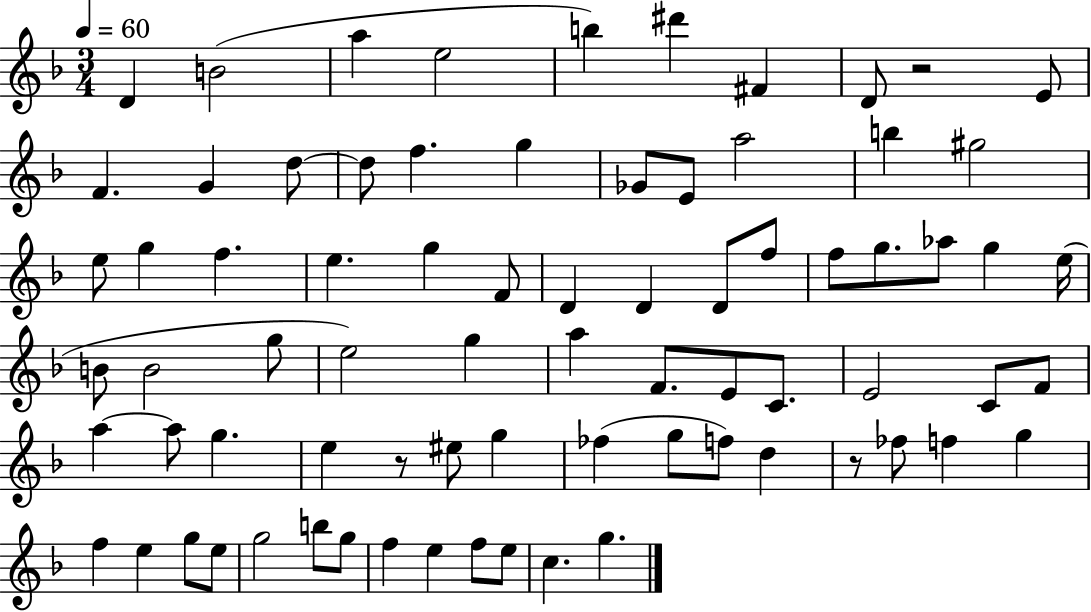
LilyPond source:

{
  \clef treble
  \numericTimeSignature
  \time 3/4
  \key f \major
  \tempo 4 = 60
  d'4 b'2( | a''4 e''2 | b''4) dis'''4 fis'4 | d'8 r2 e'8 | \break f'4. g'4 d''8~ | d''8 f''4. g''4 | ges'8 e'8 a''2 | b''4 gis''2 | \break e''8 g''4 f''4. | e''4. g''4 f'8 | d'4 d'4 d'8 f''8 | f''8 g''8. aes''8 g''4 e''16( | \break b'8 b'2 g''8 | e''2) g''4 | a''4 f'8. e'8 c'8. | e'2 c'8 f'8 | \break a''4~ a''8 g''4. | e''4 r8 eis''8 g''4 | fes''4( g''8 f''8) d''4 | r8 fes''8 f''4 g''4 | \break f''4 e''4 g''8 e''8 | g''2 b''8 g''8 | f''4 e''4 f''8 e''8 | c''4. g''4. | \break \bar "|."
}